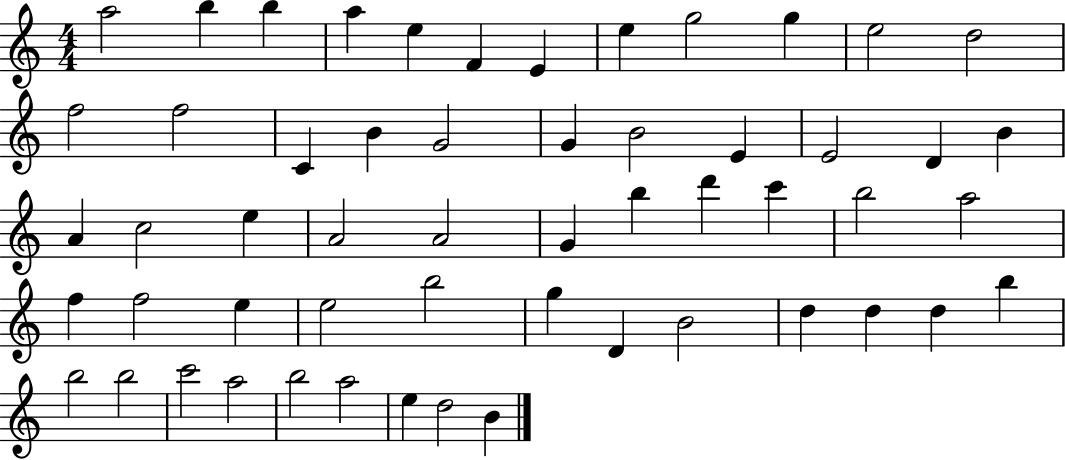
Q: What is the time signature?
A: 4/4